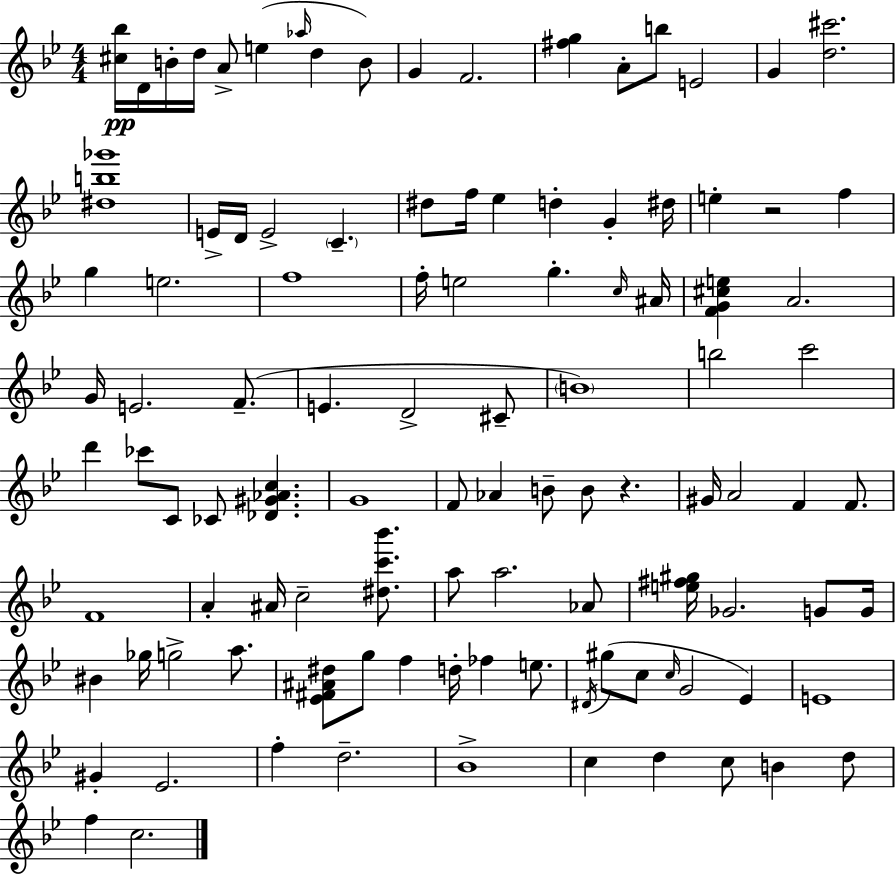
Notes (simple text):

[C#5,Bb5]/s D4/s B4/s D5/s A4/e E5/q {Ab5/s} D5/q B4/e G4/q F4/h. [F#5,G5]/q A4/e B5/e E4/h G4/q [D5,C#6]/h. [D#5,B5,Gb6]/w E4/s D4/s E4/h C4/q. D#5/e F5/s Eb5/q D5/q G4/q D#5/s E5/q R/h F5/q G5/q E5/h. F5/w F5/s E5/h G5/q. {C5/s} A#4/s [F4,G4,C#5,E5]/q A4/h. G4/s E4/h. F4/e. E4/q. D4/h C#4/e B4/w B5/h C6/h D6/q Cb6/e C4/e Cb4/e [Db4,G#4,Ab4,C5]/q. G4/w F4/e Ab4/q B4/e B4/e R/q. G#4/s A4/h F4/q F4/e. F4/w A4/q A#4/s C5/h [D#5,C6,Bb6]/e. A5/e A5/h. Ab4/e [E5,F#5,G#5]/s Gb4/h. G4/e G4/s B#4/q Gb5/s G5/h A5/e. [Eb4,F#4,A#4,D#5]/e G5/e F5/q D5/s Fb5/q E5/e. {D#4/s} G#5/e C5/e {C5/s} G4/h Eb4/q E4/w G#4/q Eb4/h. F5/q D5/h. Bb4/w C5/q D5/q C5/e B4/q D5/e F5/q C5/h.